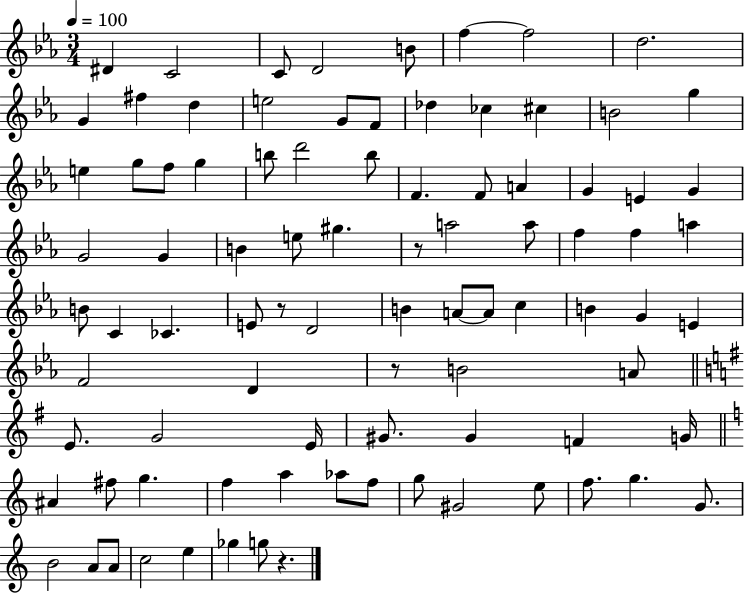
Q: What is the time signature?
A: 3/4